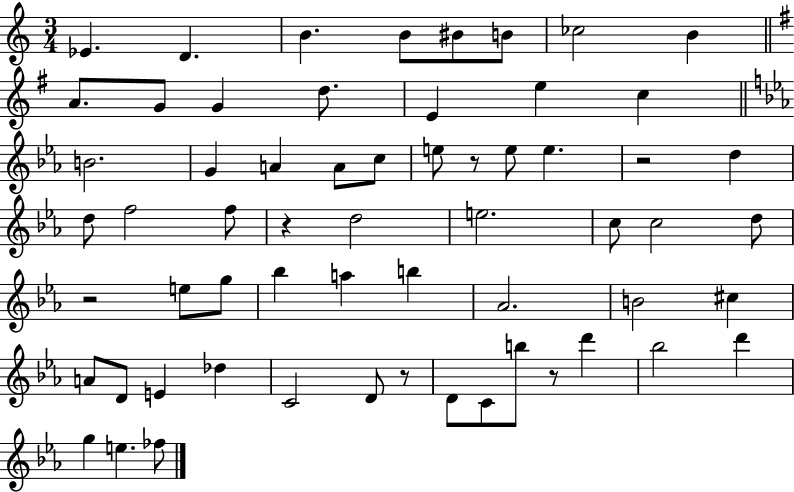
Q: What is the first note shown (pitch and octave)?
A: Eb4